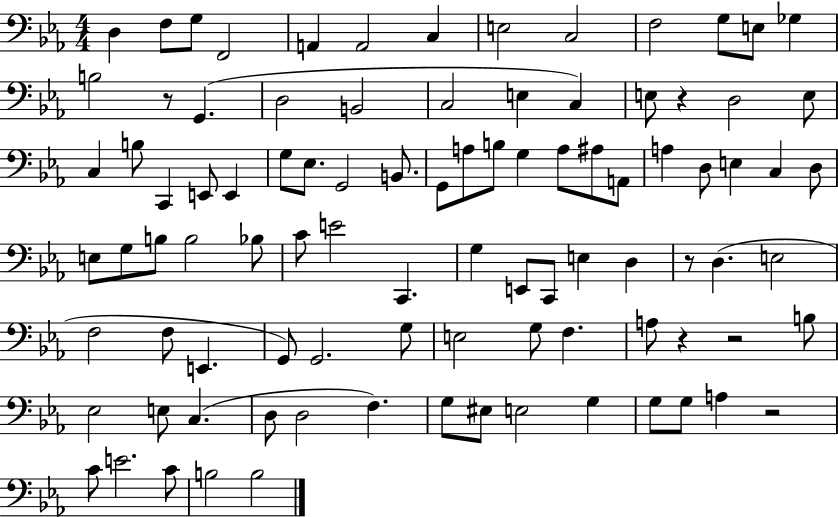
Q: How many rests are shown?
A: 6